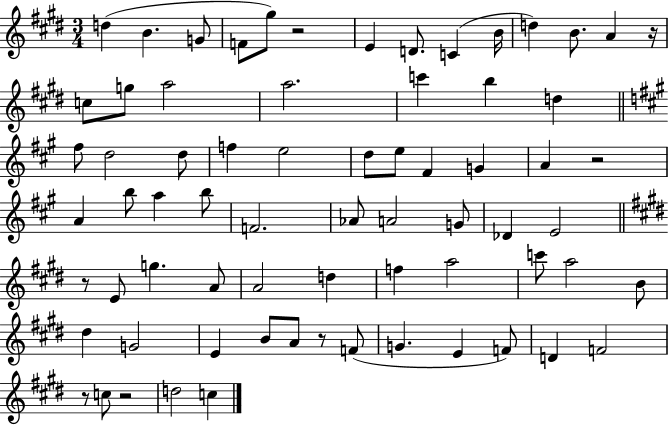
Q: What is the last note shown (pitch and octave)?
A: C5